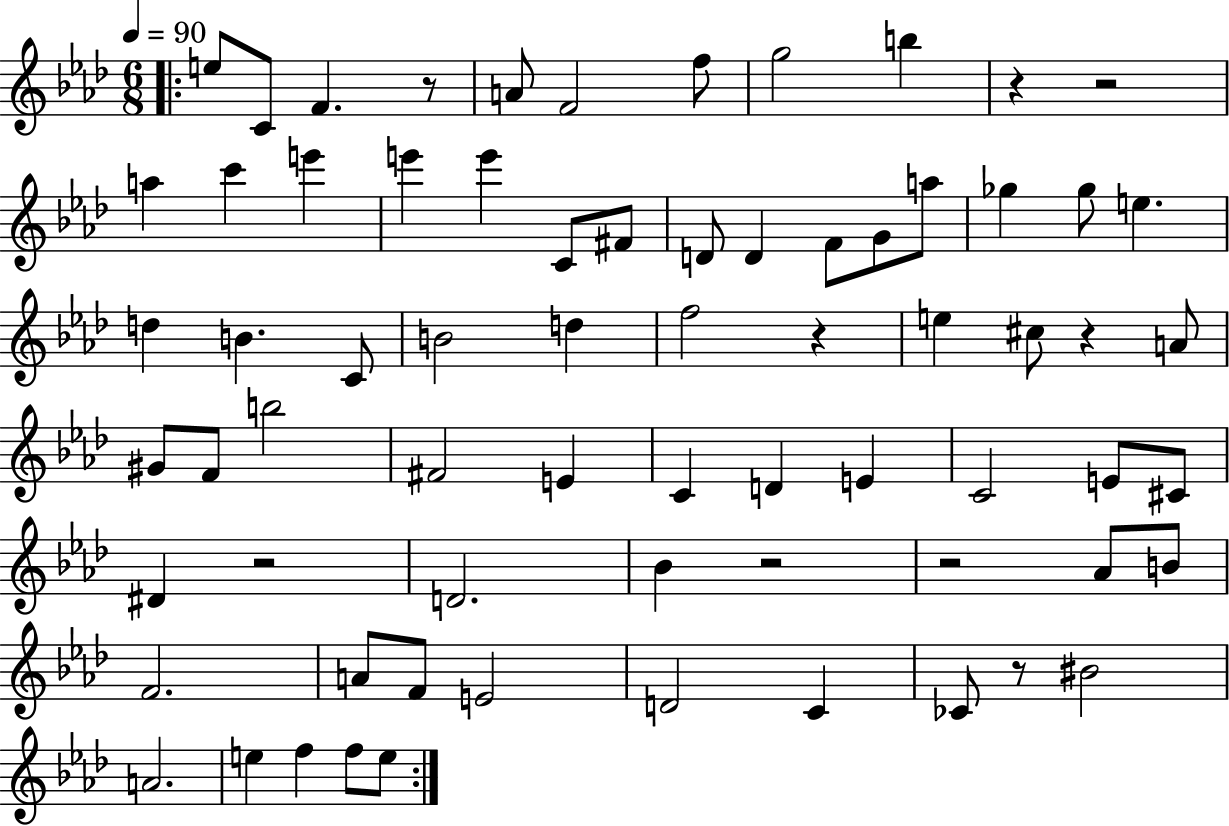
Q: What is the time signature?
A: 6/8